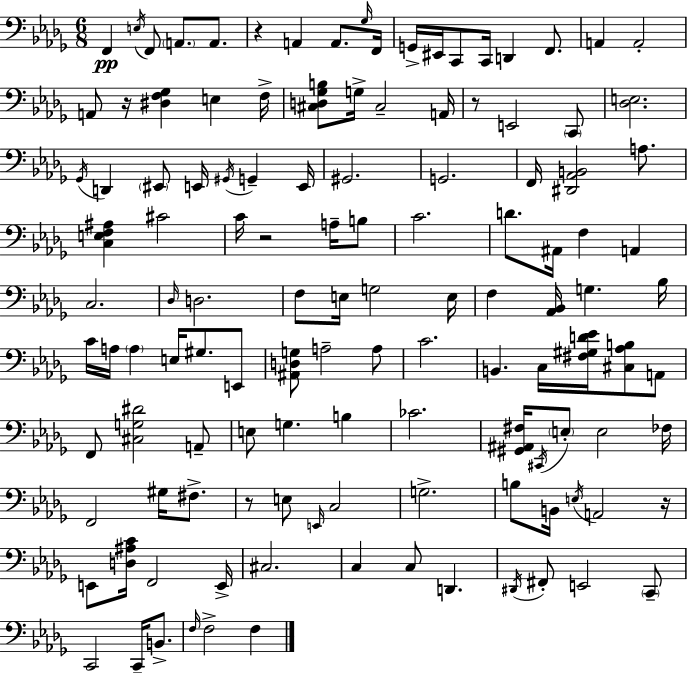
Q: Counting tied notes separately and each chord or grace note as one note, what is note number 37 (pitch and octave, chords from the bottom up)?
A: G2